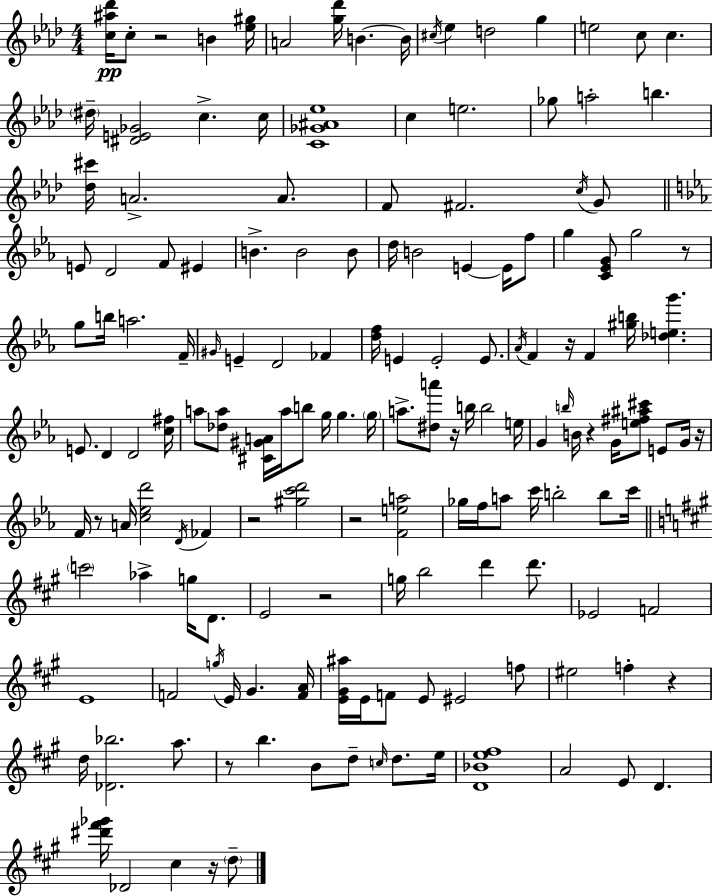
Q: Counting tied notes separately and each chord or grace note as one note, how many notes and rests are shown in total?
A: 157